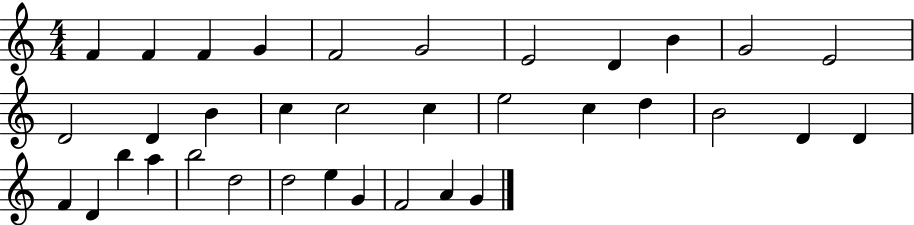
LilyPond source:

{
  \clef treble
  \numericTimeSignature
  \time 4/4
  \key c \major
  f'4 f'4 f'4 g'4 | f'2 g'2 | e'2 d'4 b'4 | g'2 e'2 | \break d'2 d'4 b'4 | c''4 c''2 c''4 | e''2 c''4 d''4 | b'2 d'4 d'4 | \break f'4 d'4 b''4 a''4 | b''2 d''2 | d''2 e''4 g'4 | f'2 a'4 g'4 | \break \bar "|."
}